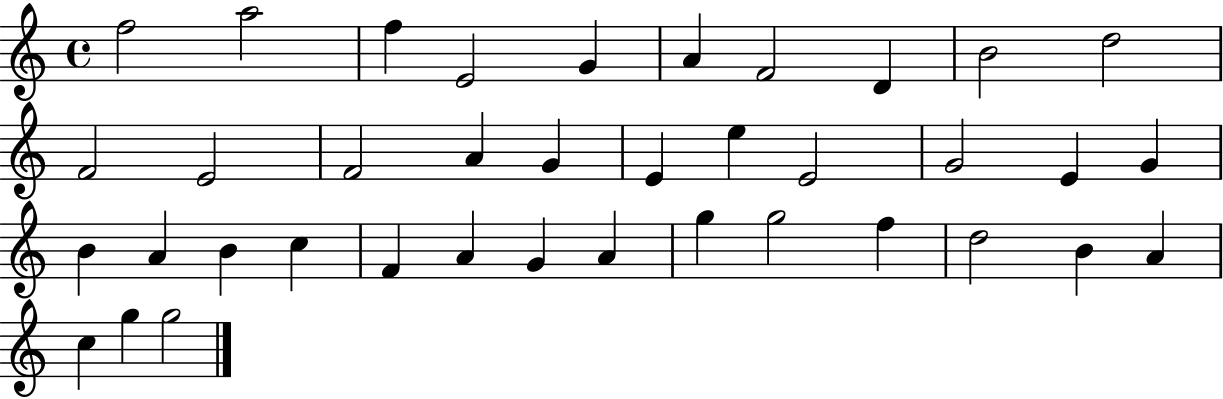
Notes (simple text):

F5/h A5/h F5/q E4/h G4/q A4/q F4/h D4/q B4/h D5/h F4/h E4/h F4/h A4/q G4/q E4/q E5/q E4/h G4/h E4/q G4/q B4/q A4/q B4/q C5/q F4/q A4/q G4/q A4/q G5/q G5/h F5/q D5/h B4/q A4/q C5/q G5/q G5/h